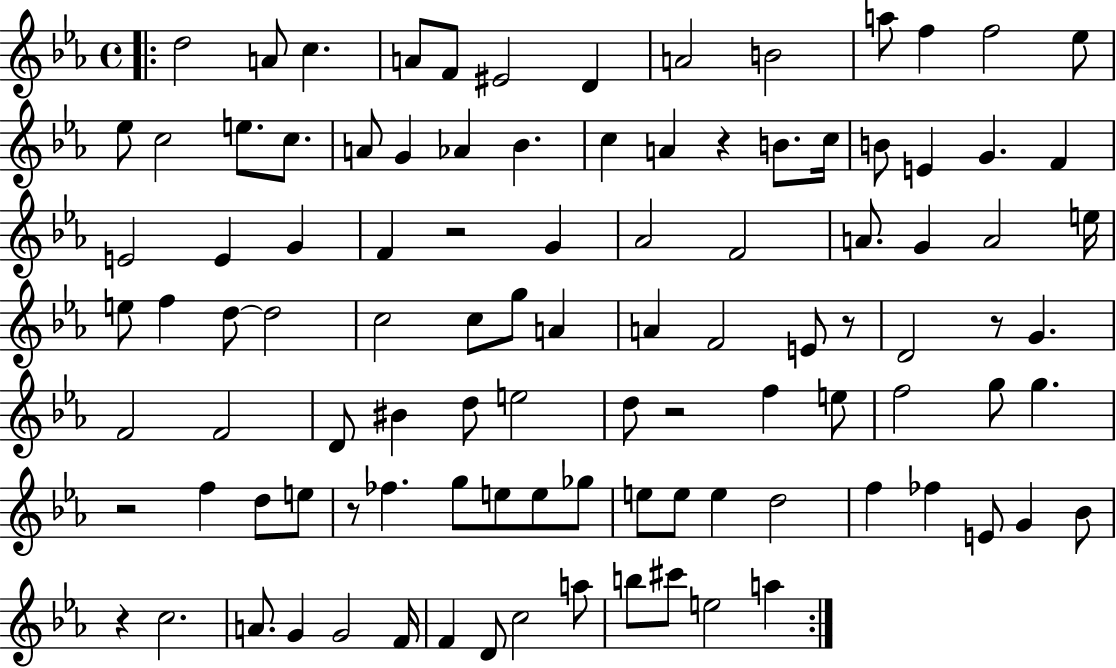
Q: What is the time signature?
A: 4/4